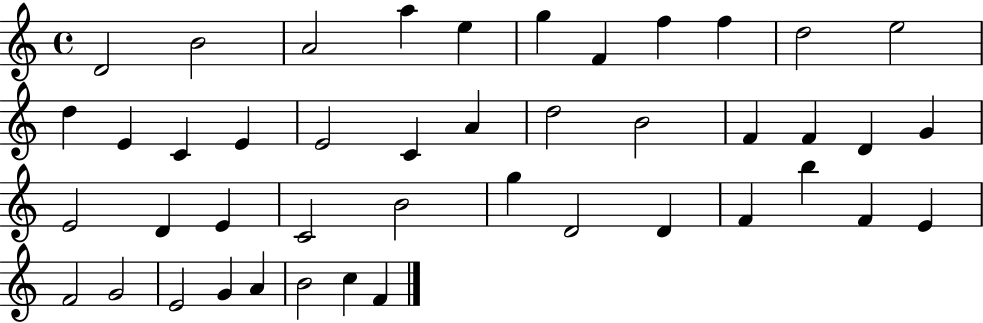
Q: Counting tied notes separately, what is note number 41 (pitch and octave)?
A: A4